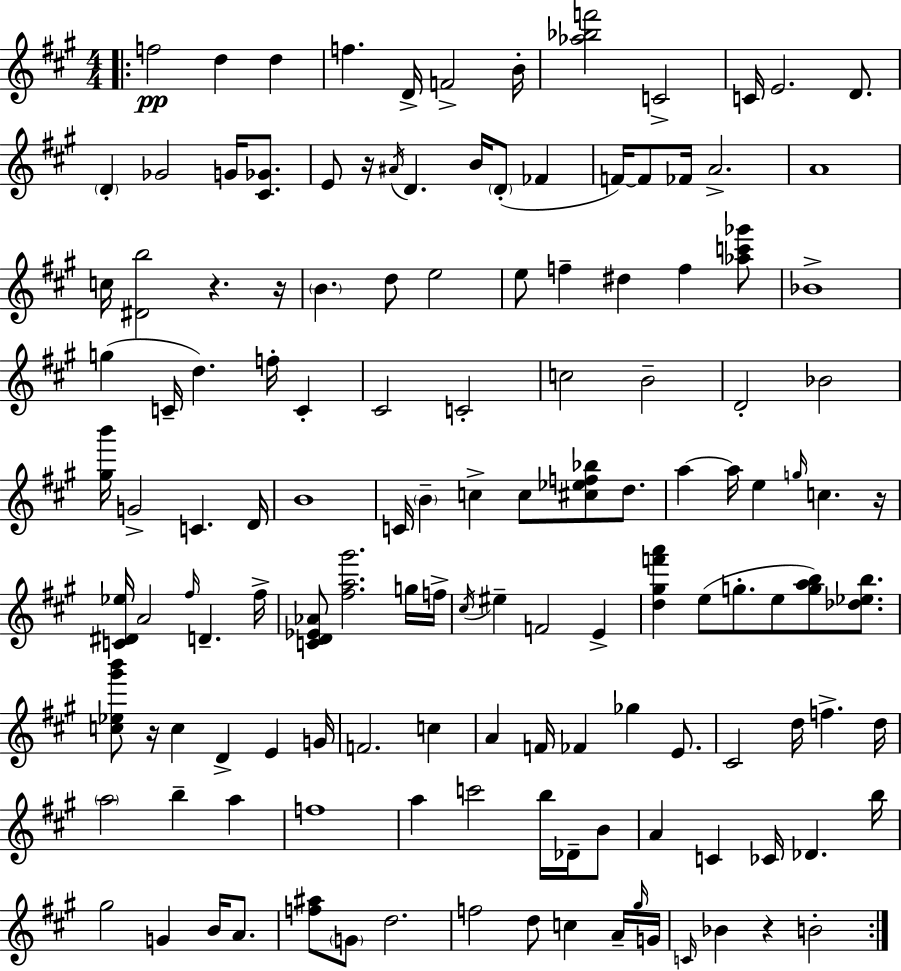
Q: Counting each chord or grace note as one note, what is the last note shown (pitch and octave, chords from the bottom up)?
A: B4